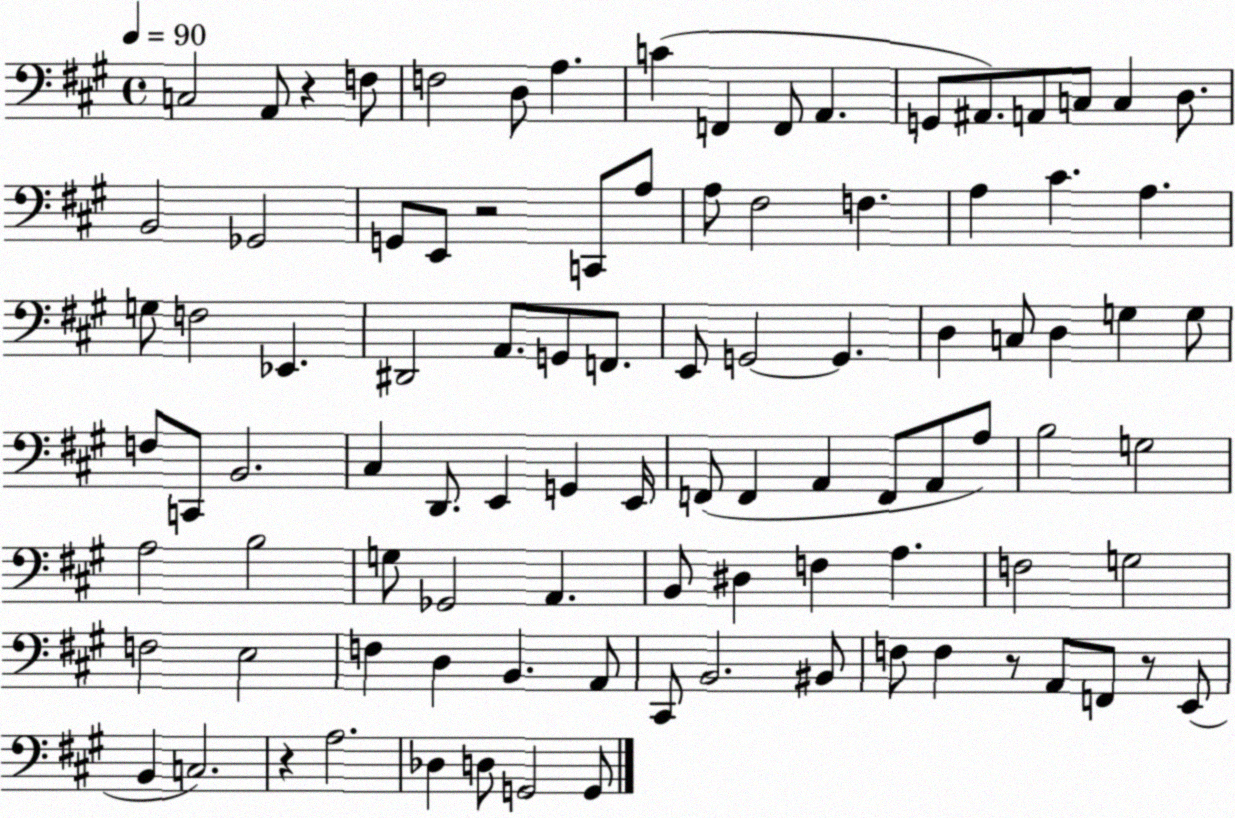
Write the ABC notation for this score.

X:1
T:
M:C
L:1/8
Q:1/4=90
K:A clef=bass
=C,4 A,, z2 =F, | =F,4 D, A,3 | (=C2 =F,,2 =F,, A,,3 | =G,, ^A,,3/2) =A,, =C, =C,2 D,3/2 |
B,,4 _G,,4 | =G,, E,, z4 =C,, A, | A, F,4 =F,3 | A,2 C3 A,3 |
=G, =F,4 _E,,3 | ^D,,4 A,,3/2 =G,, =F,,3/2 | E,, =G,,4- =G,,3 | D,2 =C, D,2 =G,2 =G, |
=F, =C,, B,,6 | C,2 D,,3/2 E,,2 =G,,2 E,,/2 | (=F,, =F,,2 A,,2 =F,, A,, A,) | B,4 =G,4 |
A,4 B,4 | =G, _G,,4 A,,3 | B,, ^D,2 =F,2 A,3 | =F,4 =G,4 |
=F,4 E,4 | =F,2 D,2 B,,3 A,, | C,, B,,6 ^B,, | =F, =F,2 z A,, =F,, z (E,, |
B,,2 =C,6) | z2 A,6 | _D,2 =D, =G,,4 =G,, |]